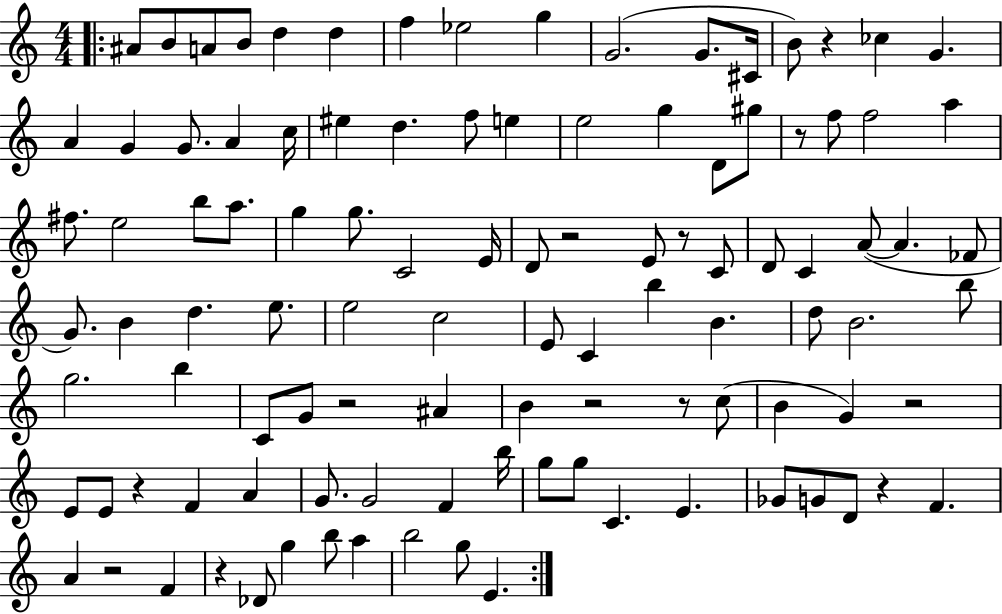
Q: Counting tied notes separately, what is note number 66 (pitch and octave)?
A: B4